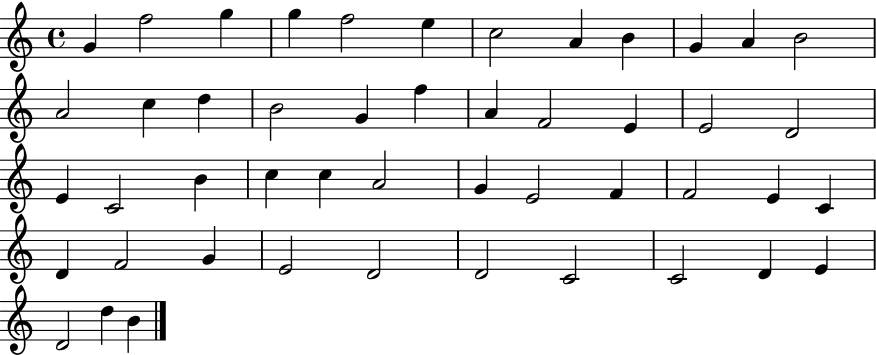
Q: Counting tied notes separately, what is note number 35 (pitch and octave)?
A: C4